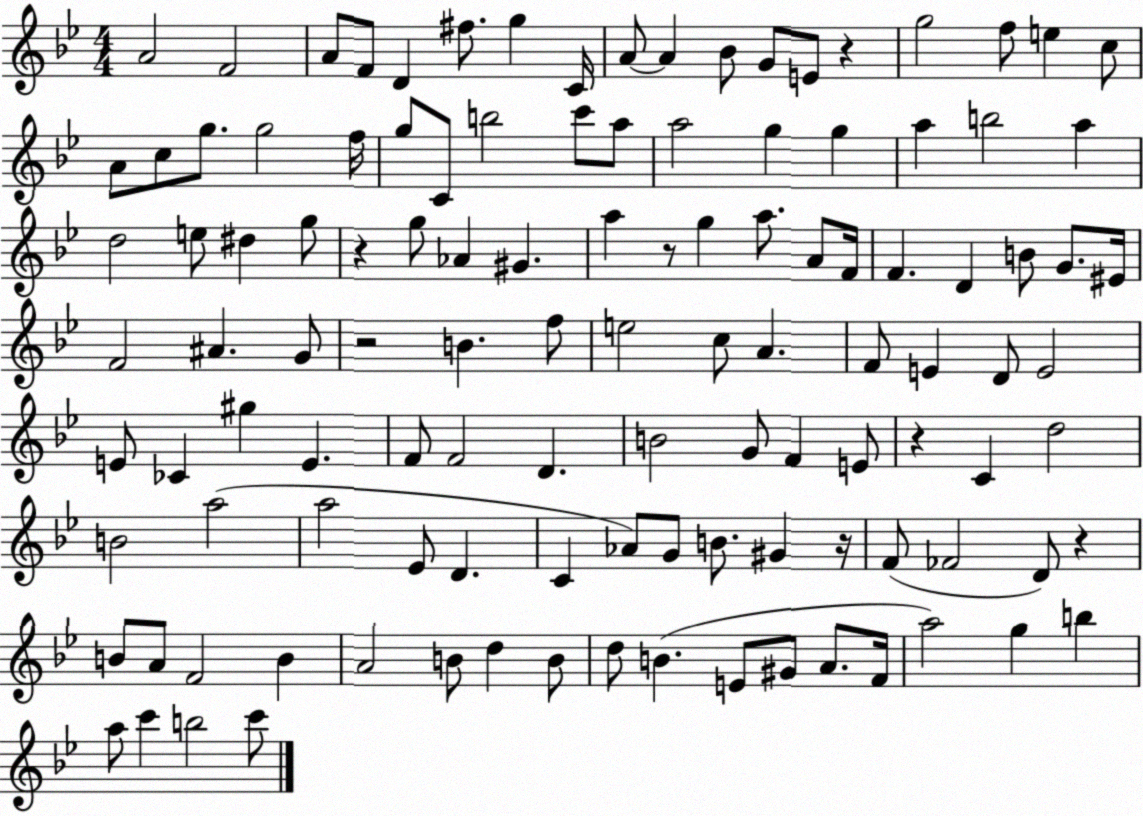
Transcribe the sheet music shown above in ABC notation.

X:1
T:
M:4/4
L:1/8
K:Bb
A4 F4 | A F D2 ^f3/2 g2 C/2 | A- A2 B G =E z2 | g4 f =e2 c |
A c g3/2 g4 f/2 | g C =b4 c' a | a4 g2 g2 | a2 =b4 a2 |
d4 =e ^d2 g | z2 g _A2 ^G3 | a2 z g2 a3/2 A F/2 | F3 D2 =B G3/2 ^E/2 |
F4 ^A3 G | z4 =B3 f | =e4 c A3 | F =E2 D =E4 |
=E _C2 ^g2 =E3 | F F4 D3 | =B4 G F2 =E | z2 C2 d4 |
=B4 (a4 | a4 E D3 | C2 _A) G =B3/2 ^G2 z/2 | (F _F4 D) z2 |
=B A F4 =B2 | A4 =B d2 =B | d (=B3 =E ^G A3/2 F/2 | a4) g2 =b2 |
a c'2 =b4 c' |]